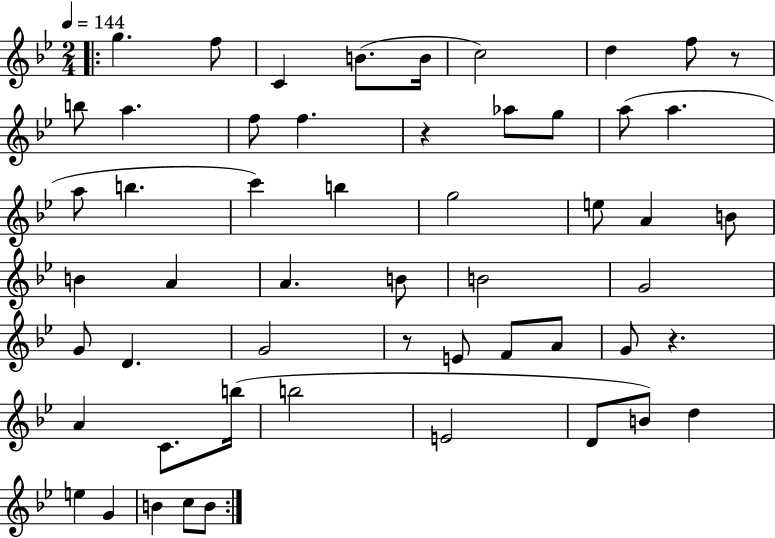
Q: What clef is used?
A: treble